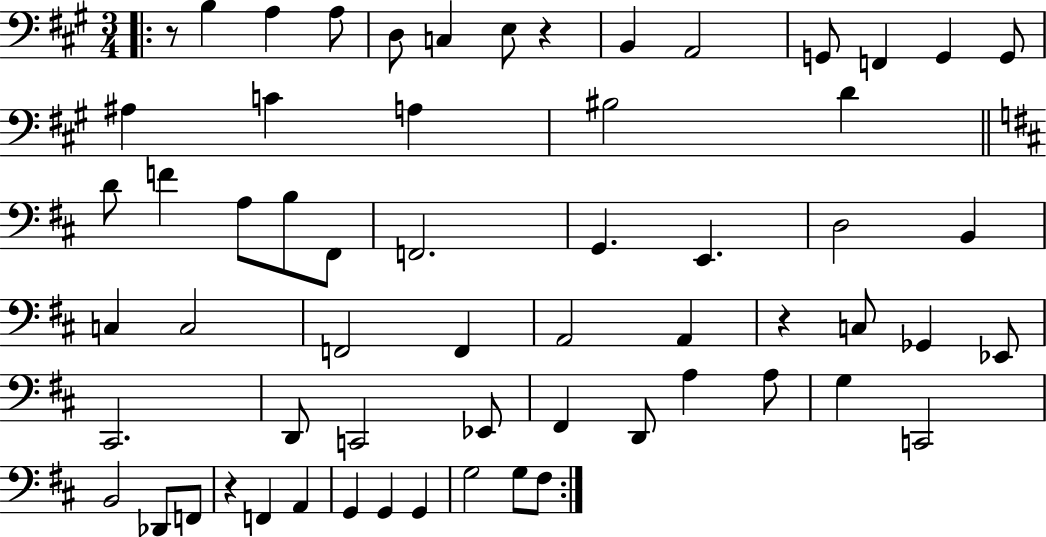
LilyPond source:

{
  \clef bass
  \numericTimeSignature
  \time 3/4
  \key a \major
  \repeat volta 2 { \bar ".|:" r8 b4 a4 a8 | d8 c4 e8 r4 | b,4 a,2 | g,8 f,4 g,4 g,8 | \break ais4 c'4 a4 | bis2 d'4 | \bar "||" \break \key b \minor d'8 f'4 a8 b8 fis,8 | f,2. | g,4. e,4. | d2 b,4 | \break c4 c2 | f,2 f,4 | a,2 a,4 | r4 c8 ges,4 ees,8 | \break cis,2. | d,8 c,2 ees,8 | fis,4 d,8 a4 a8 | g4 c,2 | \break b,2 des,8 f,8 | r4 f,4 a,4 | g,4 g,4 g,4 | g2 g8 fis8 | \break }
}